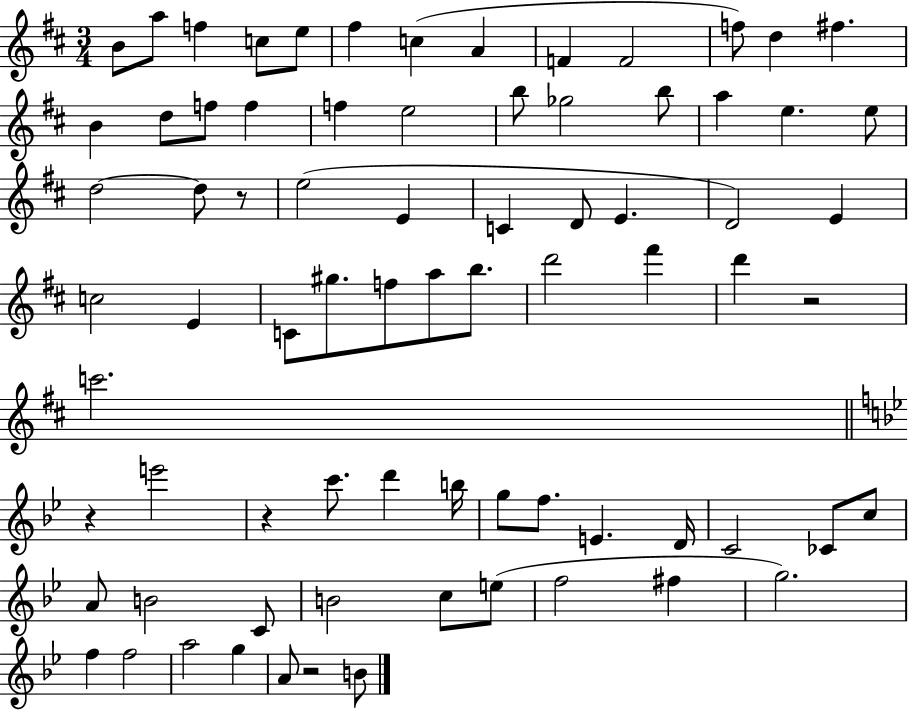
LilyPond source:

{
  \clef treble
  \numericTimeSignature
  \time 3/4
  \key d \major
  b'8 a''8 f''4 c''8 e''8 | fis''4 c''4( a'4 | f'4 f'2 | f''8) d''4 fis''4. | \break b'4 d''8 f''8 f''4 | f''4 e''2 | b''8 ges''2 b''8 | a''4 e''4. e''8 | \break d''2~ d''8 r8 | e''2( e'4 | c'4 d'8 e'4. | d'2) e'4 | \break c''2 e'4 | c'8 gis''8. f''8 a''8 b''8. | d'''2 fis'''4 | d'''4 r2 | \break c'''2. | \bar "||" \break \key bes \major r4 e'''2 | r4 c'''8. d'''4 b''16 | g''8 f''8. e'4. d'16 | c'2 ces'8 c''8 | \break a'8 b'2 c'8 | b'2 c''8 e''8( | f''2 fis''4 | g''2.) | \break f''4 f''2 | a''2 g''4 | a'8 r2 b'8 | \bar "|."
}